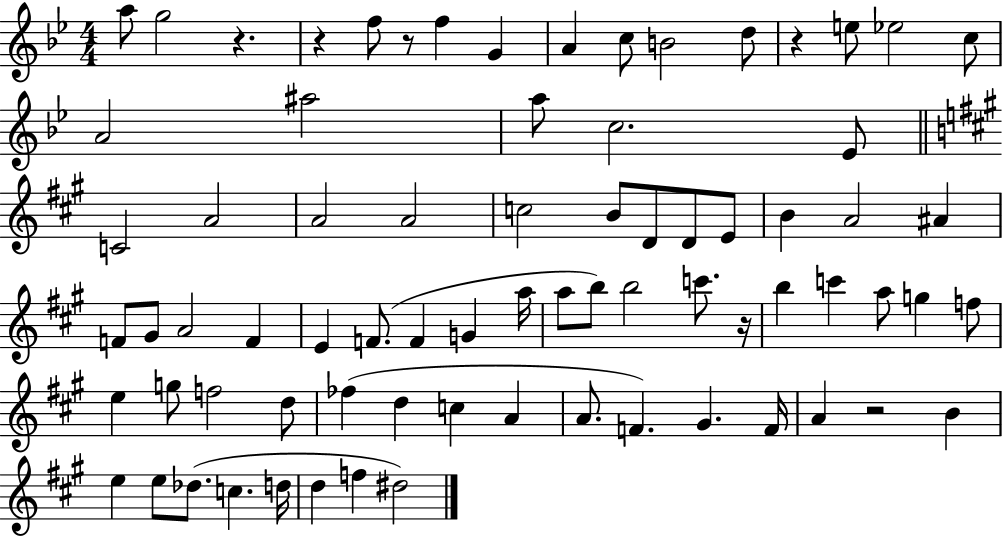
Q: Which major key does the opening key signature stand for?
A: Bb major